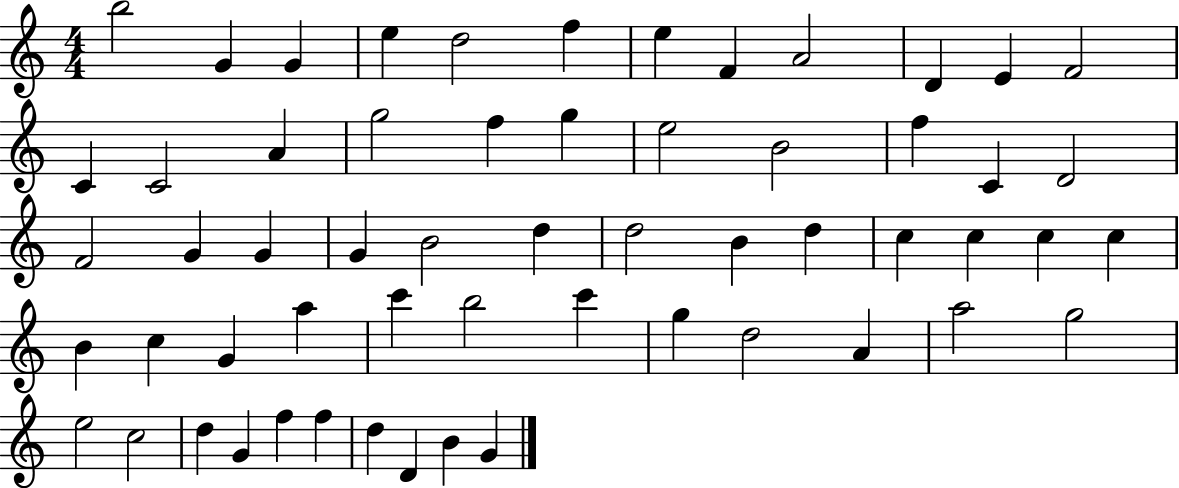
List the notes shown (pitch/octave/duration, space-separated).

B5/h G4/q G4/q E5/q D5/h F5/q E5/q F4/q A4/h D4/q E4/q F4/h C4/q C4/h A4/q G5/h F5/q G5/q E5/h B4/h F5/q C4/q D4/h F4/h G4/q G4/q G4/q B4/h D5/q D5/h B4/q D5/q C5/q C5/q C5/q C5/q B4/q C5/q G4/q A5/q C6/q B5/h C6/q G5/q D5/h A4/q A5/h G5/h E5/h C5/h D5/q G4/q F5/q F5/q D5/q D4/q B4/q G4/q